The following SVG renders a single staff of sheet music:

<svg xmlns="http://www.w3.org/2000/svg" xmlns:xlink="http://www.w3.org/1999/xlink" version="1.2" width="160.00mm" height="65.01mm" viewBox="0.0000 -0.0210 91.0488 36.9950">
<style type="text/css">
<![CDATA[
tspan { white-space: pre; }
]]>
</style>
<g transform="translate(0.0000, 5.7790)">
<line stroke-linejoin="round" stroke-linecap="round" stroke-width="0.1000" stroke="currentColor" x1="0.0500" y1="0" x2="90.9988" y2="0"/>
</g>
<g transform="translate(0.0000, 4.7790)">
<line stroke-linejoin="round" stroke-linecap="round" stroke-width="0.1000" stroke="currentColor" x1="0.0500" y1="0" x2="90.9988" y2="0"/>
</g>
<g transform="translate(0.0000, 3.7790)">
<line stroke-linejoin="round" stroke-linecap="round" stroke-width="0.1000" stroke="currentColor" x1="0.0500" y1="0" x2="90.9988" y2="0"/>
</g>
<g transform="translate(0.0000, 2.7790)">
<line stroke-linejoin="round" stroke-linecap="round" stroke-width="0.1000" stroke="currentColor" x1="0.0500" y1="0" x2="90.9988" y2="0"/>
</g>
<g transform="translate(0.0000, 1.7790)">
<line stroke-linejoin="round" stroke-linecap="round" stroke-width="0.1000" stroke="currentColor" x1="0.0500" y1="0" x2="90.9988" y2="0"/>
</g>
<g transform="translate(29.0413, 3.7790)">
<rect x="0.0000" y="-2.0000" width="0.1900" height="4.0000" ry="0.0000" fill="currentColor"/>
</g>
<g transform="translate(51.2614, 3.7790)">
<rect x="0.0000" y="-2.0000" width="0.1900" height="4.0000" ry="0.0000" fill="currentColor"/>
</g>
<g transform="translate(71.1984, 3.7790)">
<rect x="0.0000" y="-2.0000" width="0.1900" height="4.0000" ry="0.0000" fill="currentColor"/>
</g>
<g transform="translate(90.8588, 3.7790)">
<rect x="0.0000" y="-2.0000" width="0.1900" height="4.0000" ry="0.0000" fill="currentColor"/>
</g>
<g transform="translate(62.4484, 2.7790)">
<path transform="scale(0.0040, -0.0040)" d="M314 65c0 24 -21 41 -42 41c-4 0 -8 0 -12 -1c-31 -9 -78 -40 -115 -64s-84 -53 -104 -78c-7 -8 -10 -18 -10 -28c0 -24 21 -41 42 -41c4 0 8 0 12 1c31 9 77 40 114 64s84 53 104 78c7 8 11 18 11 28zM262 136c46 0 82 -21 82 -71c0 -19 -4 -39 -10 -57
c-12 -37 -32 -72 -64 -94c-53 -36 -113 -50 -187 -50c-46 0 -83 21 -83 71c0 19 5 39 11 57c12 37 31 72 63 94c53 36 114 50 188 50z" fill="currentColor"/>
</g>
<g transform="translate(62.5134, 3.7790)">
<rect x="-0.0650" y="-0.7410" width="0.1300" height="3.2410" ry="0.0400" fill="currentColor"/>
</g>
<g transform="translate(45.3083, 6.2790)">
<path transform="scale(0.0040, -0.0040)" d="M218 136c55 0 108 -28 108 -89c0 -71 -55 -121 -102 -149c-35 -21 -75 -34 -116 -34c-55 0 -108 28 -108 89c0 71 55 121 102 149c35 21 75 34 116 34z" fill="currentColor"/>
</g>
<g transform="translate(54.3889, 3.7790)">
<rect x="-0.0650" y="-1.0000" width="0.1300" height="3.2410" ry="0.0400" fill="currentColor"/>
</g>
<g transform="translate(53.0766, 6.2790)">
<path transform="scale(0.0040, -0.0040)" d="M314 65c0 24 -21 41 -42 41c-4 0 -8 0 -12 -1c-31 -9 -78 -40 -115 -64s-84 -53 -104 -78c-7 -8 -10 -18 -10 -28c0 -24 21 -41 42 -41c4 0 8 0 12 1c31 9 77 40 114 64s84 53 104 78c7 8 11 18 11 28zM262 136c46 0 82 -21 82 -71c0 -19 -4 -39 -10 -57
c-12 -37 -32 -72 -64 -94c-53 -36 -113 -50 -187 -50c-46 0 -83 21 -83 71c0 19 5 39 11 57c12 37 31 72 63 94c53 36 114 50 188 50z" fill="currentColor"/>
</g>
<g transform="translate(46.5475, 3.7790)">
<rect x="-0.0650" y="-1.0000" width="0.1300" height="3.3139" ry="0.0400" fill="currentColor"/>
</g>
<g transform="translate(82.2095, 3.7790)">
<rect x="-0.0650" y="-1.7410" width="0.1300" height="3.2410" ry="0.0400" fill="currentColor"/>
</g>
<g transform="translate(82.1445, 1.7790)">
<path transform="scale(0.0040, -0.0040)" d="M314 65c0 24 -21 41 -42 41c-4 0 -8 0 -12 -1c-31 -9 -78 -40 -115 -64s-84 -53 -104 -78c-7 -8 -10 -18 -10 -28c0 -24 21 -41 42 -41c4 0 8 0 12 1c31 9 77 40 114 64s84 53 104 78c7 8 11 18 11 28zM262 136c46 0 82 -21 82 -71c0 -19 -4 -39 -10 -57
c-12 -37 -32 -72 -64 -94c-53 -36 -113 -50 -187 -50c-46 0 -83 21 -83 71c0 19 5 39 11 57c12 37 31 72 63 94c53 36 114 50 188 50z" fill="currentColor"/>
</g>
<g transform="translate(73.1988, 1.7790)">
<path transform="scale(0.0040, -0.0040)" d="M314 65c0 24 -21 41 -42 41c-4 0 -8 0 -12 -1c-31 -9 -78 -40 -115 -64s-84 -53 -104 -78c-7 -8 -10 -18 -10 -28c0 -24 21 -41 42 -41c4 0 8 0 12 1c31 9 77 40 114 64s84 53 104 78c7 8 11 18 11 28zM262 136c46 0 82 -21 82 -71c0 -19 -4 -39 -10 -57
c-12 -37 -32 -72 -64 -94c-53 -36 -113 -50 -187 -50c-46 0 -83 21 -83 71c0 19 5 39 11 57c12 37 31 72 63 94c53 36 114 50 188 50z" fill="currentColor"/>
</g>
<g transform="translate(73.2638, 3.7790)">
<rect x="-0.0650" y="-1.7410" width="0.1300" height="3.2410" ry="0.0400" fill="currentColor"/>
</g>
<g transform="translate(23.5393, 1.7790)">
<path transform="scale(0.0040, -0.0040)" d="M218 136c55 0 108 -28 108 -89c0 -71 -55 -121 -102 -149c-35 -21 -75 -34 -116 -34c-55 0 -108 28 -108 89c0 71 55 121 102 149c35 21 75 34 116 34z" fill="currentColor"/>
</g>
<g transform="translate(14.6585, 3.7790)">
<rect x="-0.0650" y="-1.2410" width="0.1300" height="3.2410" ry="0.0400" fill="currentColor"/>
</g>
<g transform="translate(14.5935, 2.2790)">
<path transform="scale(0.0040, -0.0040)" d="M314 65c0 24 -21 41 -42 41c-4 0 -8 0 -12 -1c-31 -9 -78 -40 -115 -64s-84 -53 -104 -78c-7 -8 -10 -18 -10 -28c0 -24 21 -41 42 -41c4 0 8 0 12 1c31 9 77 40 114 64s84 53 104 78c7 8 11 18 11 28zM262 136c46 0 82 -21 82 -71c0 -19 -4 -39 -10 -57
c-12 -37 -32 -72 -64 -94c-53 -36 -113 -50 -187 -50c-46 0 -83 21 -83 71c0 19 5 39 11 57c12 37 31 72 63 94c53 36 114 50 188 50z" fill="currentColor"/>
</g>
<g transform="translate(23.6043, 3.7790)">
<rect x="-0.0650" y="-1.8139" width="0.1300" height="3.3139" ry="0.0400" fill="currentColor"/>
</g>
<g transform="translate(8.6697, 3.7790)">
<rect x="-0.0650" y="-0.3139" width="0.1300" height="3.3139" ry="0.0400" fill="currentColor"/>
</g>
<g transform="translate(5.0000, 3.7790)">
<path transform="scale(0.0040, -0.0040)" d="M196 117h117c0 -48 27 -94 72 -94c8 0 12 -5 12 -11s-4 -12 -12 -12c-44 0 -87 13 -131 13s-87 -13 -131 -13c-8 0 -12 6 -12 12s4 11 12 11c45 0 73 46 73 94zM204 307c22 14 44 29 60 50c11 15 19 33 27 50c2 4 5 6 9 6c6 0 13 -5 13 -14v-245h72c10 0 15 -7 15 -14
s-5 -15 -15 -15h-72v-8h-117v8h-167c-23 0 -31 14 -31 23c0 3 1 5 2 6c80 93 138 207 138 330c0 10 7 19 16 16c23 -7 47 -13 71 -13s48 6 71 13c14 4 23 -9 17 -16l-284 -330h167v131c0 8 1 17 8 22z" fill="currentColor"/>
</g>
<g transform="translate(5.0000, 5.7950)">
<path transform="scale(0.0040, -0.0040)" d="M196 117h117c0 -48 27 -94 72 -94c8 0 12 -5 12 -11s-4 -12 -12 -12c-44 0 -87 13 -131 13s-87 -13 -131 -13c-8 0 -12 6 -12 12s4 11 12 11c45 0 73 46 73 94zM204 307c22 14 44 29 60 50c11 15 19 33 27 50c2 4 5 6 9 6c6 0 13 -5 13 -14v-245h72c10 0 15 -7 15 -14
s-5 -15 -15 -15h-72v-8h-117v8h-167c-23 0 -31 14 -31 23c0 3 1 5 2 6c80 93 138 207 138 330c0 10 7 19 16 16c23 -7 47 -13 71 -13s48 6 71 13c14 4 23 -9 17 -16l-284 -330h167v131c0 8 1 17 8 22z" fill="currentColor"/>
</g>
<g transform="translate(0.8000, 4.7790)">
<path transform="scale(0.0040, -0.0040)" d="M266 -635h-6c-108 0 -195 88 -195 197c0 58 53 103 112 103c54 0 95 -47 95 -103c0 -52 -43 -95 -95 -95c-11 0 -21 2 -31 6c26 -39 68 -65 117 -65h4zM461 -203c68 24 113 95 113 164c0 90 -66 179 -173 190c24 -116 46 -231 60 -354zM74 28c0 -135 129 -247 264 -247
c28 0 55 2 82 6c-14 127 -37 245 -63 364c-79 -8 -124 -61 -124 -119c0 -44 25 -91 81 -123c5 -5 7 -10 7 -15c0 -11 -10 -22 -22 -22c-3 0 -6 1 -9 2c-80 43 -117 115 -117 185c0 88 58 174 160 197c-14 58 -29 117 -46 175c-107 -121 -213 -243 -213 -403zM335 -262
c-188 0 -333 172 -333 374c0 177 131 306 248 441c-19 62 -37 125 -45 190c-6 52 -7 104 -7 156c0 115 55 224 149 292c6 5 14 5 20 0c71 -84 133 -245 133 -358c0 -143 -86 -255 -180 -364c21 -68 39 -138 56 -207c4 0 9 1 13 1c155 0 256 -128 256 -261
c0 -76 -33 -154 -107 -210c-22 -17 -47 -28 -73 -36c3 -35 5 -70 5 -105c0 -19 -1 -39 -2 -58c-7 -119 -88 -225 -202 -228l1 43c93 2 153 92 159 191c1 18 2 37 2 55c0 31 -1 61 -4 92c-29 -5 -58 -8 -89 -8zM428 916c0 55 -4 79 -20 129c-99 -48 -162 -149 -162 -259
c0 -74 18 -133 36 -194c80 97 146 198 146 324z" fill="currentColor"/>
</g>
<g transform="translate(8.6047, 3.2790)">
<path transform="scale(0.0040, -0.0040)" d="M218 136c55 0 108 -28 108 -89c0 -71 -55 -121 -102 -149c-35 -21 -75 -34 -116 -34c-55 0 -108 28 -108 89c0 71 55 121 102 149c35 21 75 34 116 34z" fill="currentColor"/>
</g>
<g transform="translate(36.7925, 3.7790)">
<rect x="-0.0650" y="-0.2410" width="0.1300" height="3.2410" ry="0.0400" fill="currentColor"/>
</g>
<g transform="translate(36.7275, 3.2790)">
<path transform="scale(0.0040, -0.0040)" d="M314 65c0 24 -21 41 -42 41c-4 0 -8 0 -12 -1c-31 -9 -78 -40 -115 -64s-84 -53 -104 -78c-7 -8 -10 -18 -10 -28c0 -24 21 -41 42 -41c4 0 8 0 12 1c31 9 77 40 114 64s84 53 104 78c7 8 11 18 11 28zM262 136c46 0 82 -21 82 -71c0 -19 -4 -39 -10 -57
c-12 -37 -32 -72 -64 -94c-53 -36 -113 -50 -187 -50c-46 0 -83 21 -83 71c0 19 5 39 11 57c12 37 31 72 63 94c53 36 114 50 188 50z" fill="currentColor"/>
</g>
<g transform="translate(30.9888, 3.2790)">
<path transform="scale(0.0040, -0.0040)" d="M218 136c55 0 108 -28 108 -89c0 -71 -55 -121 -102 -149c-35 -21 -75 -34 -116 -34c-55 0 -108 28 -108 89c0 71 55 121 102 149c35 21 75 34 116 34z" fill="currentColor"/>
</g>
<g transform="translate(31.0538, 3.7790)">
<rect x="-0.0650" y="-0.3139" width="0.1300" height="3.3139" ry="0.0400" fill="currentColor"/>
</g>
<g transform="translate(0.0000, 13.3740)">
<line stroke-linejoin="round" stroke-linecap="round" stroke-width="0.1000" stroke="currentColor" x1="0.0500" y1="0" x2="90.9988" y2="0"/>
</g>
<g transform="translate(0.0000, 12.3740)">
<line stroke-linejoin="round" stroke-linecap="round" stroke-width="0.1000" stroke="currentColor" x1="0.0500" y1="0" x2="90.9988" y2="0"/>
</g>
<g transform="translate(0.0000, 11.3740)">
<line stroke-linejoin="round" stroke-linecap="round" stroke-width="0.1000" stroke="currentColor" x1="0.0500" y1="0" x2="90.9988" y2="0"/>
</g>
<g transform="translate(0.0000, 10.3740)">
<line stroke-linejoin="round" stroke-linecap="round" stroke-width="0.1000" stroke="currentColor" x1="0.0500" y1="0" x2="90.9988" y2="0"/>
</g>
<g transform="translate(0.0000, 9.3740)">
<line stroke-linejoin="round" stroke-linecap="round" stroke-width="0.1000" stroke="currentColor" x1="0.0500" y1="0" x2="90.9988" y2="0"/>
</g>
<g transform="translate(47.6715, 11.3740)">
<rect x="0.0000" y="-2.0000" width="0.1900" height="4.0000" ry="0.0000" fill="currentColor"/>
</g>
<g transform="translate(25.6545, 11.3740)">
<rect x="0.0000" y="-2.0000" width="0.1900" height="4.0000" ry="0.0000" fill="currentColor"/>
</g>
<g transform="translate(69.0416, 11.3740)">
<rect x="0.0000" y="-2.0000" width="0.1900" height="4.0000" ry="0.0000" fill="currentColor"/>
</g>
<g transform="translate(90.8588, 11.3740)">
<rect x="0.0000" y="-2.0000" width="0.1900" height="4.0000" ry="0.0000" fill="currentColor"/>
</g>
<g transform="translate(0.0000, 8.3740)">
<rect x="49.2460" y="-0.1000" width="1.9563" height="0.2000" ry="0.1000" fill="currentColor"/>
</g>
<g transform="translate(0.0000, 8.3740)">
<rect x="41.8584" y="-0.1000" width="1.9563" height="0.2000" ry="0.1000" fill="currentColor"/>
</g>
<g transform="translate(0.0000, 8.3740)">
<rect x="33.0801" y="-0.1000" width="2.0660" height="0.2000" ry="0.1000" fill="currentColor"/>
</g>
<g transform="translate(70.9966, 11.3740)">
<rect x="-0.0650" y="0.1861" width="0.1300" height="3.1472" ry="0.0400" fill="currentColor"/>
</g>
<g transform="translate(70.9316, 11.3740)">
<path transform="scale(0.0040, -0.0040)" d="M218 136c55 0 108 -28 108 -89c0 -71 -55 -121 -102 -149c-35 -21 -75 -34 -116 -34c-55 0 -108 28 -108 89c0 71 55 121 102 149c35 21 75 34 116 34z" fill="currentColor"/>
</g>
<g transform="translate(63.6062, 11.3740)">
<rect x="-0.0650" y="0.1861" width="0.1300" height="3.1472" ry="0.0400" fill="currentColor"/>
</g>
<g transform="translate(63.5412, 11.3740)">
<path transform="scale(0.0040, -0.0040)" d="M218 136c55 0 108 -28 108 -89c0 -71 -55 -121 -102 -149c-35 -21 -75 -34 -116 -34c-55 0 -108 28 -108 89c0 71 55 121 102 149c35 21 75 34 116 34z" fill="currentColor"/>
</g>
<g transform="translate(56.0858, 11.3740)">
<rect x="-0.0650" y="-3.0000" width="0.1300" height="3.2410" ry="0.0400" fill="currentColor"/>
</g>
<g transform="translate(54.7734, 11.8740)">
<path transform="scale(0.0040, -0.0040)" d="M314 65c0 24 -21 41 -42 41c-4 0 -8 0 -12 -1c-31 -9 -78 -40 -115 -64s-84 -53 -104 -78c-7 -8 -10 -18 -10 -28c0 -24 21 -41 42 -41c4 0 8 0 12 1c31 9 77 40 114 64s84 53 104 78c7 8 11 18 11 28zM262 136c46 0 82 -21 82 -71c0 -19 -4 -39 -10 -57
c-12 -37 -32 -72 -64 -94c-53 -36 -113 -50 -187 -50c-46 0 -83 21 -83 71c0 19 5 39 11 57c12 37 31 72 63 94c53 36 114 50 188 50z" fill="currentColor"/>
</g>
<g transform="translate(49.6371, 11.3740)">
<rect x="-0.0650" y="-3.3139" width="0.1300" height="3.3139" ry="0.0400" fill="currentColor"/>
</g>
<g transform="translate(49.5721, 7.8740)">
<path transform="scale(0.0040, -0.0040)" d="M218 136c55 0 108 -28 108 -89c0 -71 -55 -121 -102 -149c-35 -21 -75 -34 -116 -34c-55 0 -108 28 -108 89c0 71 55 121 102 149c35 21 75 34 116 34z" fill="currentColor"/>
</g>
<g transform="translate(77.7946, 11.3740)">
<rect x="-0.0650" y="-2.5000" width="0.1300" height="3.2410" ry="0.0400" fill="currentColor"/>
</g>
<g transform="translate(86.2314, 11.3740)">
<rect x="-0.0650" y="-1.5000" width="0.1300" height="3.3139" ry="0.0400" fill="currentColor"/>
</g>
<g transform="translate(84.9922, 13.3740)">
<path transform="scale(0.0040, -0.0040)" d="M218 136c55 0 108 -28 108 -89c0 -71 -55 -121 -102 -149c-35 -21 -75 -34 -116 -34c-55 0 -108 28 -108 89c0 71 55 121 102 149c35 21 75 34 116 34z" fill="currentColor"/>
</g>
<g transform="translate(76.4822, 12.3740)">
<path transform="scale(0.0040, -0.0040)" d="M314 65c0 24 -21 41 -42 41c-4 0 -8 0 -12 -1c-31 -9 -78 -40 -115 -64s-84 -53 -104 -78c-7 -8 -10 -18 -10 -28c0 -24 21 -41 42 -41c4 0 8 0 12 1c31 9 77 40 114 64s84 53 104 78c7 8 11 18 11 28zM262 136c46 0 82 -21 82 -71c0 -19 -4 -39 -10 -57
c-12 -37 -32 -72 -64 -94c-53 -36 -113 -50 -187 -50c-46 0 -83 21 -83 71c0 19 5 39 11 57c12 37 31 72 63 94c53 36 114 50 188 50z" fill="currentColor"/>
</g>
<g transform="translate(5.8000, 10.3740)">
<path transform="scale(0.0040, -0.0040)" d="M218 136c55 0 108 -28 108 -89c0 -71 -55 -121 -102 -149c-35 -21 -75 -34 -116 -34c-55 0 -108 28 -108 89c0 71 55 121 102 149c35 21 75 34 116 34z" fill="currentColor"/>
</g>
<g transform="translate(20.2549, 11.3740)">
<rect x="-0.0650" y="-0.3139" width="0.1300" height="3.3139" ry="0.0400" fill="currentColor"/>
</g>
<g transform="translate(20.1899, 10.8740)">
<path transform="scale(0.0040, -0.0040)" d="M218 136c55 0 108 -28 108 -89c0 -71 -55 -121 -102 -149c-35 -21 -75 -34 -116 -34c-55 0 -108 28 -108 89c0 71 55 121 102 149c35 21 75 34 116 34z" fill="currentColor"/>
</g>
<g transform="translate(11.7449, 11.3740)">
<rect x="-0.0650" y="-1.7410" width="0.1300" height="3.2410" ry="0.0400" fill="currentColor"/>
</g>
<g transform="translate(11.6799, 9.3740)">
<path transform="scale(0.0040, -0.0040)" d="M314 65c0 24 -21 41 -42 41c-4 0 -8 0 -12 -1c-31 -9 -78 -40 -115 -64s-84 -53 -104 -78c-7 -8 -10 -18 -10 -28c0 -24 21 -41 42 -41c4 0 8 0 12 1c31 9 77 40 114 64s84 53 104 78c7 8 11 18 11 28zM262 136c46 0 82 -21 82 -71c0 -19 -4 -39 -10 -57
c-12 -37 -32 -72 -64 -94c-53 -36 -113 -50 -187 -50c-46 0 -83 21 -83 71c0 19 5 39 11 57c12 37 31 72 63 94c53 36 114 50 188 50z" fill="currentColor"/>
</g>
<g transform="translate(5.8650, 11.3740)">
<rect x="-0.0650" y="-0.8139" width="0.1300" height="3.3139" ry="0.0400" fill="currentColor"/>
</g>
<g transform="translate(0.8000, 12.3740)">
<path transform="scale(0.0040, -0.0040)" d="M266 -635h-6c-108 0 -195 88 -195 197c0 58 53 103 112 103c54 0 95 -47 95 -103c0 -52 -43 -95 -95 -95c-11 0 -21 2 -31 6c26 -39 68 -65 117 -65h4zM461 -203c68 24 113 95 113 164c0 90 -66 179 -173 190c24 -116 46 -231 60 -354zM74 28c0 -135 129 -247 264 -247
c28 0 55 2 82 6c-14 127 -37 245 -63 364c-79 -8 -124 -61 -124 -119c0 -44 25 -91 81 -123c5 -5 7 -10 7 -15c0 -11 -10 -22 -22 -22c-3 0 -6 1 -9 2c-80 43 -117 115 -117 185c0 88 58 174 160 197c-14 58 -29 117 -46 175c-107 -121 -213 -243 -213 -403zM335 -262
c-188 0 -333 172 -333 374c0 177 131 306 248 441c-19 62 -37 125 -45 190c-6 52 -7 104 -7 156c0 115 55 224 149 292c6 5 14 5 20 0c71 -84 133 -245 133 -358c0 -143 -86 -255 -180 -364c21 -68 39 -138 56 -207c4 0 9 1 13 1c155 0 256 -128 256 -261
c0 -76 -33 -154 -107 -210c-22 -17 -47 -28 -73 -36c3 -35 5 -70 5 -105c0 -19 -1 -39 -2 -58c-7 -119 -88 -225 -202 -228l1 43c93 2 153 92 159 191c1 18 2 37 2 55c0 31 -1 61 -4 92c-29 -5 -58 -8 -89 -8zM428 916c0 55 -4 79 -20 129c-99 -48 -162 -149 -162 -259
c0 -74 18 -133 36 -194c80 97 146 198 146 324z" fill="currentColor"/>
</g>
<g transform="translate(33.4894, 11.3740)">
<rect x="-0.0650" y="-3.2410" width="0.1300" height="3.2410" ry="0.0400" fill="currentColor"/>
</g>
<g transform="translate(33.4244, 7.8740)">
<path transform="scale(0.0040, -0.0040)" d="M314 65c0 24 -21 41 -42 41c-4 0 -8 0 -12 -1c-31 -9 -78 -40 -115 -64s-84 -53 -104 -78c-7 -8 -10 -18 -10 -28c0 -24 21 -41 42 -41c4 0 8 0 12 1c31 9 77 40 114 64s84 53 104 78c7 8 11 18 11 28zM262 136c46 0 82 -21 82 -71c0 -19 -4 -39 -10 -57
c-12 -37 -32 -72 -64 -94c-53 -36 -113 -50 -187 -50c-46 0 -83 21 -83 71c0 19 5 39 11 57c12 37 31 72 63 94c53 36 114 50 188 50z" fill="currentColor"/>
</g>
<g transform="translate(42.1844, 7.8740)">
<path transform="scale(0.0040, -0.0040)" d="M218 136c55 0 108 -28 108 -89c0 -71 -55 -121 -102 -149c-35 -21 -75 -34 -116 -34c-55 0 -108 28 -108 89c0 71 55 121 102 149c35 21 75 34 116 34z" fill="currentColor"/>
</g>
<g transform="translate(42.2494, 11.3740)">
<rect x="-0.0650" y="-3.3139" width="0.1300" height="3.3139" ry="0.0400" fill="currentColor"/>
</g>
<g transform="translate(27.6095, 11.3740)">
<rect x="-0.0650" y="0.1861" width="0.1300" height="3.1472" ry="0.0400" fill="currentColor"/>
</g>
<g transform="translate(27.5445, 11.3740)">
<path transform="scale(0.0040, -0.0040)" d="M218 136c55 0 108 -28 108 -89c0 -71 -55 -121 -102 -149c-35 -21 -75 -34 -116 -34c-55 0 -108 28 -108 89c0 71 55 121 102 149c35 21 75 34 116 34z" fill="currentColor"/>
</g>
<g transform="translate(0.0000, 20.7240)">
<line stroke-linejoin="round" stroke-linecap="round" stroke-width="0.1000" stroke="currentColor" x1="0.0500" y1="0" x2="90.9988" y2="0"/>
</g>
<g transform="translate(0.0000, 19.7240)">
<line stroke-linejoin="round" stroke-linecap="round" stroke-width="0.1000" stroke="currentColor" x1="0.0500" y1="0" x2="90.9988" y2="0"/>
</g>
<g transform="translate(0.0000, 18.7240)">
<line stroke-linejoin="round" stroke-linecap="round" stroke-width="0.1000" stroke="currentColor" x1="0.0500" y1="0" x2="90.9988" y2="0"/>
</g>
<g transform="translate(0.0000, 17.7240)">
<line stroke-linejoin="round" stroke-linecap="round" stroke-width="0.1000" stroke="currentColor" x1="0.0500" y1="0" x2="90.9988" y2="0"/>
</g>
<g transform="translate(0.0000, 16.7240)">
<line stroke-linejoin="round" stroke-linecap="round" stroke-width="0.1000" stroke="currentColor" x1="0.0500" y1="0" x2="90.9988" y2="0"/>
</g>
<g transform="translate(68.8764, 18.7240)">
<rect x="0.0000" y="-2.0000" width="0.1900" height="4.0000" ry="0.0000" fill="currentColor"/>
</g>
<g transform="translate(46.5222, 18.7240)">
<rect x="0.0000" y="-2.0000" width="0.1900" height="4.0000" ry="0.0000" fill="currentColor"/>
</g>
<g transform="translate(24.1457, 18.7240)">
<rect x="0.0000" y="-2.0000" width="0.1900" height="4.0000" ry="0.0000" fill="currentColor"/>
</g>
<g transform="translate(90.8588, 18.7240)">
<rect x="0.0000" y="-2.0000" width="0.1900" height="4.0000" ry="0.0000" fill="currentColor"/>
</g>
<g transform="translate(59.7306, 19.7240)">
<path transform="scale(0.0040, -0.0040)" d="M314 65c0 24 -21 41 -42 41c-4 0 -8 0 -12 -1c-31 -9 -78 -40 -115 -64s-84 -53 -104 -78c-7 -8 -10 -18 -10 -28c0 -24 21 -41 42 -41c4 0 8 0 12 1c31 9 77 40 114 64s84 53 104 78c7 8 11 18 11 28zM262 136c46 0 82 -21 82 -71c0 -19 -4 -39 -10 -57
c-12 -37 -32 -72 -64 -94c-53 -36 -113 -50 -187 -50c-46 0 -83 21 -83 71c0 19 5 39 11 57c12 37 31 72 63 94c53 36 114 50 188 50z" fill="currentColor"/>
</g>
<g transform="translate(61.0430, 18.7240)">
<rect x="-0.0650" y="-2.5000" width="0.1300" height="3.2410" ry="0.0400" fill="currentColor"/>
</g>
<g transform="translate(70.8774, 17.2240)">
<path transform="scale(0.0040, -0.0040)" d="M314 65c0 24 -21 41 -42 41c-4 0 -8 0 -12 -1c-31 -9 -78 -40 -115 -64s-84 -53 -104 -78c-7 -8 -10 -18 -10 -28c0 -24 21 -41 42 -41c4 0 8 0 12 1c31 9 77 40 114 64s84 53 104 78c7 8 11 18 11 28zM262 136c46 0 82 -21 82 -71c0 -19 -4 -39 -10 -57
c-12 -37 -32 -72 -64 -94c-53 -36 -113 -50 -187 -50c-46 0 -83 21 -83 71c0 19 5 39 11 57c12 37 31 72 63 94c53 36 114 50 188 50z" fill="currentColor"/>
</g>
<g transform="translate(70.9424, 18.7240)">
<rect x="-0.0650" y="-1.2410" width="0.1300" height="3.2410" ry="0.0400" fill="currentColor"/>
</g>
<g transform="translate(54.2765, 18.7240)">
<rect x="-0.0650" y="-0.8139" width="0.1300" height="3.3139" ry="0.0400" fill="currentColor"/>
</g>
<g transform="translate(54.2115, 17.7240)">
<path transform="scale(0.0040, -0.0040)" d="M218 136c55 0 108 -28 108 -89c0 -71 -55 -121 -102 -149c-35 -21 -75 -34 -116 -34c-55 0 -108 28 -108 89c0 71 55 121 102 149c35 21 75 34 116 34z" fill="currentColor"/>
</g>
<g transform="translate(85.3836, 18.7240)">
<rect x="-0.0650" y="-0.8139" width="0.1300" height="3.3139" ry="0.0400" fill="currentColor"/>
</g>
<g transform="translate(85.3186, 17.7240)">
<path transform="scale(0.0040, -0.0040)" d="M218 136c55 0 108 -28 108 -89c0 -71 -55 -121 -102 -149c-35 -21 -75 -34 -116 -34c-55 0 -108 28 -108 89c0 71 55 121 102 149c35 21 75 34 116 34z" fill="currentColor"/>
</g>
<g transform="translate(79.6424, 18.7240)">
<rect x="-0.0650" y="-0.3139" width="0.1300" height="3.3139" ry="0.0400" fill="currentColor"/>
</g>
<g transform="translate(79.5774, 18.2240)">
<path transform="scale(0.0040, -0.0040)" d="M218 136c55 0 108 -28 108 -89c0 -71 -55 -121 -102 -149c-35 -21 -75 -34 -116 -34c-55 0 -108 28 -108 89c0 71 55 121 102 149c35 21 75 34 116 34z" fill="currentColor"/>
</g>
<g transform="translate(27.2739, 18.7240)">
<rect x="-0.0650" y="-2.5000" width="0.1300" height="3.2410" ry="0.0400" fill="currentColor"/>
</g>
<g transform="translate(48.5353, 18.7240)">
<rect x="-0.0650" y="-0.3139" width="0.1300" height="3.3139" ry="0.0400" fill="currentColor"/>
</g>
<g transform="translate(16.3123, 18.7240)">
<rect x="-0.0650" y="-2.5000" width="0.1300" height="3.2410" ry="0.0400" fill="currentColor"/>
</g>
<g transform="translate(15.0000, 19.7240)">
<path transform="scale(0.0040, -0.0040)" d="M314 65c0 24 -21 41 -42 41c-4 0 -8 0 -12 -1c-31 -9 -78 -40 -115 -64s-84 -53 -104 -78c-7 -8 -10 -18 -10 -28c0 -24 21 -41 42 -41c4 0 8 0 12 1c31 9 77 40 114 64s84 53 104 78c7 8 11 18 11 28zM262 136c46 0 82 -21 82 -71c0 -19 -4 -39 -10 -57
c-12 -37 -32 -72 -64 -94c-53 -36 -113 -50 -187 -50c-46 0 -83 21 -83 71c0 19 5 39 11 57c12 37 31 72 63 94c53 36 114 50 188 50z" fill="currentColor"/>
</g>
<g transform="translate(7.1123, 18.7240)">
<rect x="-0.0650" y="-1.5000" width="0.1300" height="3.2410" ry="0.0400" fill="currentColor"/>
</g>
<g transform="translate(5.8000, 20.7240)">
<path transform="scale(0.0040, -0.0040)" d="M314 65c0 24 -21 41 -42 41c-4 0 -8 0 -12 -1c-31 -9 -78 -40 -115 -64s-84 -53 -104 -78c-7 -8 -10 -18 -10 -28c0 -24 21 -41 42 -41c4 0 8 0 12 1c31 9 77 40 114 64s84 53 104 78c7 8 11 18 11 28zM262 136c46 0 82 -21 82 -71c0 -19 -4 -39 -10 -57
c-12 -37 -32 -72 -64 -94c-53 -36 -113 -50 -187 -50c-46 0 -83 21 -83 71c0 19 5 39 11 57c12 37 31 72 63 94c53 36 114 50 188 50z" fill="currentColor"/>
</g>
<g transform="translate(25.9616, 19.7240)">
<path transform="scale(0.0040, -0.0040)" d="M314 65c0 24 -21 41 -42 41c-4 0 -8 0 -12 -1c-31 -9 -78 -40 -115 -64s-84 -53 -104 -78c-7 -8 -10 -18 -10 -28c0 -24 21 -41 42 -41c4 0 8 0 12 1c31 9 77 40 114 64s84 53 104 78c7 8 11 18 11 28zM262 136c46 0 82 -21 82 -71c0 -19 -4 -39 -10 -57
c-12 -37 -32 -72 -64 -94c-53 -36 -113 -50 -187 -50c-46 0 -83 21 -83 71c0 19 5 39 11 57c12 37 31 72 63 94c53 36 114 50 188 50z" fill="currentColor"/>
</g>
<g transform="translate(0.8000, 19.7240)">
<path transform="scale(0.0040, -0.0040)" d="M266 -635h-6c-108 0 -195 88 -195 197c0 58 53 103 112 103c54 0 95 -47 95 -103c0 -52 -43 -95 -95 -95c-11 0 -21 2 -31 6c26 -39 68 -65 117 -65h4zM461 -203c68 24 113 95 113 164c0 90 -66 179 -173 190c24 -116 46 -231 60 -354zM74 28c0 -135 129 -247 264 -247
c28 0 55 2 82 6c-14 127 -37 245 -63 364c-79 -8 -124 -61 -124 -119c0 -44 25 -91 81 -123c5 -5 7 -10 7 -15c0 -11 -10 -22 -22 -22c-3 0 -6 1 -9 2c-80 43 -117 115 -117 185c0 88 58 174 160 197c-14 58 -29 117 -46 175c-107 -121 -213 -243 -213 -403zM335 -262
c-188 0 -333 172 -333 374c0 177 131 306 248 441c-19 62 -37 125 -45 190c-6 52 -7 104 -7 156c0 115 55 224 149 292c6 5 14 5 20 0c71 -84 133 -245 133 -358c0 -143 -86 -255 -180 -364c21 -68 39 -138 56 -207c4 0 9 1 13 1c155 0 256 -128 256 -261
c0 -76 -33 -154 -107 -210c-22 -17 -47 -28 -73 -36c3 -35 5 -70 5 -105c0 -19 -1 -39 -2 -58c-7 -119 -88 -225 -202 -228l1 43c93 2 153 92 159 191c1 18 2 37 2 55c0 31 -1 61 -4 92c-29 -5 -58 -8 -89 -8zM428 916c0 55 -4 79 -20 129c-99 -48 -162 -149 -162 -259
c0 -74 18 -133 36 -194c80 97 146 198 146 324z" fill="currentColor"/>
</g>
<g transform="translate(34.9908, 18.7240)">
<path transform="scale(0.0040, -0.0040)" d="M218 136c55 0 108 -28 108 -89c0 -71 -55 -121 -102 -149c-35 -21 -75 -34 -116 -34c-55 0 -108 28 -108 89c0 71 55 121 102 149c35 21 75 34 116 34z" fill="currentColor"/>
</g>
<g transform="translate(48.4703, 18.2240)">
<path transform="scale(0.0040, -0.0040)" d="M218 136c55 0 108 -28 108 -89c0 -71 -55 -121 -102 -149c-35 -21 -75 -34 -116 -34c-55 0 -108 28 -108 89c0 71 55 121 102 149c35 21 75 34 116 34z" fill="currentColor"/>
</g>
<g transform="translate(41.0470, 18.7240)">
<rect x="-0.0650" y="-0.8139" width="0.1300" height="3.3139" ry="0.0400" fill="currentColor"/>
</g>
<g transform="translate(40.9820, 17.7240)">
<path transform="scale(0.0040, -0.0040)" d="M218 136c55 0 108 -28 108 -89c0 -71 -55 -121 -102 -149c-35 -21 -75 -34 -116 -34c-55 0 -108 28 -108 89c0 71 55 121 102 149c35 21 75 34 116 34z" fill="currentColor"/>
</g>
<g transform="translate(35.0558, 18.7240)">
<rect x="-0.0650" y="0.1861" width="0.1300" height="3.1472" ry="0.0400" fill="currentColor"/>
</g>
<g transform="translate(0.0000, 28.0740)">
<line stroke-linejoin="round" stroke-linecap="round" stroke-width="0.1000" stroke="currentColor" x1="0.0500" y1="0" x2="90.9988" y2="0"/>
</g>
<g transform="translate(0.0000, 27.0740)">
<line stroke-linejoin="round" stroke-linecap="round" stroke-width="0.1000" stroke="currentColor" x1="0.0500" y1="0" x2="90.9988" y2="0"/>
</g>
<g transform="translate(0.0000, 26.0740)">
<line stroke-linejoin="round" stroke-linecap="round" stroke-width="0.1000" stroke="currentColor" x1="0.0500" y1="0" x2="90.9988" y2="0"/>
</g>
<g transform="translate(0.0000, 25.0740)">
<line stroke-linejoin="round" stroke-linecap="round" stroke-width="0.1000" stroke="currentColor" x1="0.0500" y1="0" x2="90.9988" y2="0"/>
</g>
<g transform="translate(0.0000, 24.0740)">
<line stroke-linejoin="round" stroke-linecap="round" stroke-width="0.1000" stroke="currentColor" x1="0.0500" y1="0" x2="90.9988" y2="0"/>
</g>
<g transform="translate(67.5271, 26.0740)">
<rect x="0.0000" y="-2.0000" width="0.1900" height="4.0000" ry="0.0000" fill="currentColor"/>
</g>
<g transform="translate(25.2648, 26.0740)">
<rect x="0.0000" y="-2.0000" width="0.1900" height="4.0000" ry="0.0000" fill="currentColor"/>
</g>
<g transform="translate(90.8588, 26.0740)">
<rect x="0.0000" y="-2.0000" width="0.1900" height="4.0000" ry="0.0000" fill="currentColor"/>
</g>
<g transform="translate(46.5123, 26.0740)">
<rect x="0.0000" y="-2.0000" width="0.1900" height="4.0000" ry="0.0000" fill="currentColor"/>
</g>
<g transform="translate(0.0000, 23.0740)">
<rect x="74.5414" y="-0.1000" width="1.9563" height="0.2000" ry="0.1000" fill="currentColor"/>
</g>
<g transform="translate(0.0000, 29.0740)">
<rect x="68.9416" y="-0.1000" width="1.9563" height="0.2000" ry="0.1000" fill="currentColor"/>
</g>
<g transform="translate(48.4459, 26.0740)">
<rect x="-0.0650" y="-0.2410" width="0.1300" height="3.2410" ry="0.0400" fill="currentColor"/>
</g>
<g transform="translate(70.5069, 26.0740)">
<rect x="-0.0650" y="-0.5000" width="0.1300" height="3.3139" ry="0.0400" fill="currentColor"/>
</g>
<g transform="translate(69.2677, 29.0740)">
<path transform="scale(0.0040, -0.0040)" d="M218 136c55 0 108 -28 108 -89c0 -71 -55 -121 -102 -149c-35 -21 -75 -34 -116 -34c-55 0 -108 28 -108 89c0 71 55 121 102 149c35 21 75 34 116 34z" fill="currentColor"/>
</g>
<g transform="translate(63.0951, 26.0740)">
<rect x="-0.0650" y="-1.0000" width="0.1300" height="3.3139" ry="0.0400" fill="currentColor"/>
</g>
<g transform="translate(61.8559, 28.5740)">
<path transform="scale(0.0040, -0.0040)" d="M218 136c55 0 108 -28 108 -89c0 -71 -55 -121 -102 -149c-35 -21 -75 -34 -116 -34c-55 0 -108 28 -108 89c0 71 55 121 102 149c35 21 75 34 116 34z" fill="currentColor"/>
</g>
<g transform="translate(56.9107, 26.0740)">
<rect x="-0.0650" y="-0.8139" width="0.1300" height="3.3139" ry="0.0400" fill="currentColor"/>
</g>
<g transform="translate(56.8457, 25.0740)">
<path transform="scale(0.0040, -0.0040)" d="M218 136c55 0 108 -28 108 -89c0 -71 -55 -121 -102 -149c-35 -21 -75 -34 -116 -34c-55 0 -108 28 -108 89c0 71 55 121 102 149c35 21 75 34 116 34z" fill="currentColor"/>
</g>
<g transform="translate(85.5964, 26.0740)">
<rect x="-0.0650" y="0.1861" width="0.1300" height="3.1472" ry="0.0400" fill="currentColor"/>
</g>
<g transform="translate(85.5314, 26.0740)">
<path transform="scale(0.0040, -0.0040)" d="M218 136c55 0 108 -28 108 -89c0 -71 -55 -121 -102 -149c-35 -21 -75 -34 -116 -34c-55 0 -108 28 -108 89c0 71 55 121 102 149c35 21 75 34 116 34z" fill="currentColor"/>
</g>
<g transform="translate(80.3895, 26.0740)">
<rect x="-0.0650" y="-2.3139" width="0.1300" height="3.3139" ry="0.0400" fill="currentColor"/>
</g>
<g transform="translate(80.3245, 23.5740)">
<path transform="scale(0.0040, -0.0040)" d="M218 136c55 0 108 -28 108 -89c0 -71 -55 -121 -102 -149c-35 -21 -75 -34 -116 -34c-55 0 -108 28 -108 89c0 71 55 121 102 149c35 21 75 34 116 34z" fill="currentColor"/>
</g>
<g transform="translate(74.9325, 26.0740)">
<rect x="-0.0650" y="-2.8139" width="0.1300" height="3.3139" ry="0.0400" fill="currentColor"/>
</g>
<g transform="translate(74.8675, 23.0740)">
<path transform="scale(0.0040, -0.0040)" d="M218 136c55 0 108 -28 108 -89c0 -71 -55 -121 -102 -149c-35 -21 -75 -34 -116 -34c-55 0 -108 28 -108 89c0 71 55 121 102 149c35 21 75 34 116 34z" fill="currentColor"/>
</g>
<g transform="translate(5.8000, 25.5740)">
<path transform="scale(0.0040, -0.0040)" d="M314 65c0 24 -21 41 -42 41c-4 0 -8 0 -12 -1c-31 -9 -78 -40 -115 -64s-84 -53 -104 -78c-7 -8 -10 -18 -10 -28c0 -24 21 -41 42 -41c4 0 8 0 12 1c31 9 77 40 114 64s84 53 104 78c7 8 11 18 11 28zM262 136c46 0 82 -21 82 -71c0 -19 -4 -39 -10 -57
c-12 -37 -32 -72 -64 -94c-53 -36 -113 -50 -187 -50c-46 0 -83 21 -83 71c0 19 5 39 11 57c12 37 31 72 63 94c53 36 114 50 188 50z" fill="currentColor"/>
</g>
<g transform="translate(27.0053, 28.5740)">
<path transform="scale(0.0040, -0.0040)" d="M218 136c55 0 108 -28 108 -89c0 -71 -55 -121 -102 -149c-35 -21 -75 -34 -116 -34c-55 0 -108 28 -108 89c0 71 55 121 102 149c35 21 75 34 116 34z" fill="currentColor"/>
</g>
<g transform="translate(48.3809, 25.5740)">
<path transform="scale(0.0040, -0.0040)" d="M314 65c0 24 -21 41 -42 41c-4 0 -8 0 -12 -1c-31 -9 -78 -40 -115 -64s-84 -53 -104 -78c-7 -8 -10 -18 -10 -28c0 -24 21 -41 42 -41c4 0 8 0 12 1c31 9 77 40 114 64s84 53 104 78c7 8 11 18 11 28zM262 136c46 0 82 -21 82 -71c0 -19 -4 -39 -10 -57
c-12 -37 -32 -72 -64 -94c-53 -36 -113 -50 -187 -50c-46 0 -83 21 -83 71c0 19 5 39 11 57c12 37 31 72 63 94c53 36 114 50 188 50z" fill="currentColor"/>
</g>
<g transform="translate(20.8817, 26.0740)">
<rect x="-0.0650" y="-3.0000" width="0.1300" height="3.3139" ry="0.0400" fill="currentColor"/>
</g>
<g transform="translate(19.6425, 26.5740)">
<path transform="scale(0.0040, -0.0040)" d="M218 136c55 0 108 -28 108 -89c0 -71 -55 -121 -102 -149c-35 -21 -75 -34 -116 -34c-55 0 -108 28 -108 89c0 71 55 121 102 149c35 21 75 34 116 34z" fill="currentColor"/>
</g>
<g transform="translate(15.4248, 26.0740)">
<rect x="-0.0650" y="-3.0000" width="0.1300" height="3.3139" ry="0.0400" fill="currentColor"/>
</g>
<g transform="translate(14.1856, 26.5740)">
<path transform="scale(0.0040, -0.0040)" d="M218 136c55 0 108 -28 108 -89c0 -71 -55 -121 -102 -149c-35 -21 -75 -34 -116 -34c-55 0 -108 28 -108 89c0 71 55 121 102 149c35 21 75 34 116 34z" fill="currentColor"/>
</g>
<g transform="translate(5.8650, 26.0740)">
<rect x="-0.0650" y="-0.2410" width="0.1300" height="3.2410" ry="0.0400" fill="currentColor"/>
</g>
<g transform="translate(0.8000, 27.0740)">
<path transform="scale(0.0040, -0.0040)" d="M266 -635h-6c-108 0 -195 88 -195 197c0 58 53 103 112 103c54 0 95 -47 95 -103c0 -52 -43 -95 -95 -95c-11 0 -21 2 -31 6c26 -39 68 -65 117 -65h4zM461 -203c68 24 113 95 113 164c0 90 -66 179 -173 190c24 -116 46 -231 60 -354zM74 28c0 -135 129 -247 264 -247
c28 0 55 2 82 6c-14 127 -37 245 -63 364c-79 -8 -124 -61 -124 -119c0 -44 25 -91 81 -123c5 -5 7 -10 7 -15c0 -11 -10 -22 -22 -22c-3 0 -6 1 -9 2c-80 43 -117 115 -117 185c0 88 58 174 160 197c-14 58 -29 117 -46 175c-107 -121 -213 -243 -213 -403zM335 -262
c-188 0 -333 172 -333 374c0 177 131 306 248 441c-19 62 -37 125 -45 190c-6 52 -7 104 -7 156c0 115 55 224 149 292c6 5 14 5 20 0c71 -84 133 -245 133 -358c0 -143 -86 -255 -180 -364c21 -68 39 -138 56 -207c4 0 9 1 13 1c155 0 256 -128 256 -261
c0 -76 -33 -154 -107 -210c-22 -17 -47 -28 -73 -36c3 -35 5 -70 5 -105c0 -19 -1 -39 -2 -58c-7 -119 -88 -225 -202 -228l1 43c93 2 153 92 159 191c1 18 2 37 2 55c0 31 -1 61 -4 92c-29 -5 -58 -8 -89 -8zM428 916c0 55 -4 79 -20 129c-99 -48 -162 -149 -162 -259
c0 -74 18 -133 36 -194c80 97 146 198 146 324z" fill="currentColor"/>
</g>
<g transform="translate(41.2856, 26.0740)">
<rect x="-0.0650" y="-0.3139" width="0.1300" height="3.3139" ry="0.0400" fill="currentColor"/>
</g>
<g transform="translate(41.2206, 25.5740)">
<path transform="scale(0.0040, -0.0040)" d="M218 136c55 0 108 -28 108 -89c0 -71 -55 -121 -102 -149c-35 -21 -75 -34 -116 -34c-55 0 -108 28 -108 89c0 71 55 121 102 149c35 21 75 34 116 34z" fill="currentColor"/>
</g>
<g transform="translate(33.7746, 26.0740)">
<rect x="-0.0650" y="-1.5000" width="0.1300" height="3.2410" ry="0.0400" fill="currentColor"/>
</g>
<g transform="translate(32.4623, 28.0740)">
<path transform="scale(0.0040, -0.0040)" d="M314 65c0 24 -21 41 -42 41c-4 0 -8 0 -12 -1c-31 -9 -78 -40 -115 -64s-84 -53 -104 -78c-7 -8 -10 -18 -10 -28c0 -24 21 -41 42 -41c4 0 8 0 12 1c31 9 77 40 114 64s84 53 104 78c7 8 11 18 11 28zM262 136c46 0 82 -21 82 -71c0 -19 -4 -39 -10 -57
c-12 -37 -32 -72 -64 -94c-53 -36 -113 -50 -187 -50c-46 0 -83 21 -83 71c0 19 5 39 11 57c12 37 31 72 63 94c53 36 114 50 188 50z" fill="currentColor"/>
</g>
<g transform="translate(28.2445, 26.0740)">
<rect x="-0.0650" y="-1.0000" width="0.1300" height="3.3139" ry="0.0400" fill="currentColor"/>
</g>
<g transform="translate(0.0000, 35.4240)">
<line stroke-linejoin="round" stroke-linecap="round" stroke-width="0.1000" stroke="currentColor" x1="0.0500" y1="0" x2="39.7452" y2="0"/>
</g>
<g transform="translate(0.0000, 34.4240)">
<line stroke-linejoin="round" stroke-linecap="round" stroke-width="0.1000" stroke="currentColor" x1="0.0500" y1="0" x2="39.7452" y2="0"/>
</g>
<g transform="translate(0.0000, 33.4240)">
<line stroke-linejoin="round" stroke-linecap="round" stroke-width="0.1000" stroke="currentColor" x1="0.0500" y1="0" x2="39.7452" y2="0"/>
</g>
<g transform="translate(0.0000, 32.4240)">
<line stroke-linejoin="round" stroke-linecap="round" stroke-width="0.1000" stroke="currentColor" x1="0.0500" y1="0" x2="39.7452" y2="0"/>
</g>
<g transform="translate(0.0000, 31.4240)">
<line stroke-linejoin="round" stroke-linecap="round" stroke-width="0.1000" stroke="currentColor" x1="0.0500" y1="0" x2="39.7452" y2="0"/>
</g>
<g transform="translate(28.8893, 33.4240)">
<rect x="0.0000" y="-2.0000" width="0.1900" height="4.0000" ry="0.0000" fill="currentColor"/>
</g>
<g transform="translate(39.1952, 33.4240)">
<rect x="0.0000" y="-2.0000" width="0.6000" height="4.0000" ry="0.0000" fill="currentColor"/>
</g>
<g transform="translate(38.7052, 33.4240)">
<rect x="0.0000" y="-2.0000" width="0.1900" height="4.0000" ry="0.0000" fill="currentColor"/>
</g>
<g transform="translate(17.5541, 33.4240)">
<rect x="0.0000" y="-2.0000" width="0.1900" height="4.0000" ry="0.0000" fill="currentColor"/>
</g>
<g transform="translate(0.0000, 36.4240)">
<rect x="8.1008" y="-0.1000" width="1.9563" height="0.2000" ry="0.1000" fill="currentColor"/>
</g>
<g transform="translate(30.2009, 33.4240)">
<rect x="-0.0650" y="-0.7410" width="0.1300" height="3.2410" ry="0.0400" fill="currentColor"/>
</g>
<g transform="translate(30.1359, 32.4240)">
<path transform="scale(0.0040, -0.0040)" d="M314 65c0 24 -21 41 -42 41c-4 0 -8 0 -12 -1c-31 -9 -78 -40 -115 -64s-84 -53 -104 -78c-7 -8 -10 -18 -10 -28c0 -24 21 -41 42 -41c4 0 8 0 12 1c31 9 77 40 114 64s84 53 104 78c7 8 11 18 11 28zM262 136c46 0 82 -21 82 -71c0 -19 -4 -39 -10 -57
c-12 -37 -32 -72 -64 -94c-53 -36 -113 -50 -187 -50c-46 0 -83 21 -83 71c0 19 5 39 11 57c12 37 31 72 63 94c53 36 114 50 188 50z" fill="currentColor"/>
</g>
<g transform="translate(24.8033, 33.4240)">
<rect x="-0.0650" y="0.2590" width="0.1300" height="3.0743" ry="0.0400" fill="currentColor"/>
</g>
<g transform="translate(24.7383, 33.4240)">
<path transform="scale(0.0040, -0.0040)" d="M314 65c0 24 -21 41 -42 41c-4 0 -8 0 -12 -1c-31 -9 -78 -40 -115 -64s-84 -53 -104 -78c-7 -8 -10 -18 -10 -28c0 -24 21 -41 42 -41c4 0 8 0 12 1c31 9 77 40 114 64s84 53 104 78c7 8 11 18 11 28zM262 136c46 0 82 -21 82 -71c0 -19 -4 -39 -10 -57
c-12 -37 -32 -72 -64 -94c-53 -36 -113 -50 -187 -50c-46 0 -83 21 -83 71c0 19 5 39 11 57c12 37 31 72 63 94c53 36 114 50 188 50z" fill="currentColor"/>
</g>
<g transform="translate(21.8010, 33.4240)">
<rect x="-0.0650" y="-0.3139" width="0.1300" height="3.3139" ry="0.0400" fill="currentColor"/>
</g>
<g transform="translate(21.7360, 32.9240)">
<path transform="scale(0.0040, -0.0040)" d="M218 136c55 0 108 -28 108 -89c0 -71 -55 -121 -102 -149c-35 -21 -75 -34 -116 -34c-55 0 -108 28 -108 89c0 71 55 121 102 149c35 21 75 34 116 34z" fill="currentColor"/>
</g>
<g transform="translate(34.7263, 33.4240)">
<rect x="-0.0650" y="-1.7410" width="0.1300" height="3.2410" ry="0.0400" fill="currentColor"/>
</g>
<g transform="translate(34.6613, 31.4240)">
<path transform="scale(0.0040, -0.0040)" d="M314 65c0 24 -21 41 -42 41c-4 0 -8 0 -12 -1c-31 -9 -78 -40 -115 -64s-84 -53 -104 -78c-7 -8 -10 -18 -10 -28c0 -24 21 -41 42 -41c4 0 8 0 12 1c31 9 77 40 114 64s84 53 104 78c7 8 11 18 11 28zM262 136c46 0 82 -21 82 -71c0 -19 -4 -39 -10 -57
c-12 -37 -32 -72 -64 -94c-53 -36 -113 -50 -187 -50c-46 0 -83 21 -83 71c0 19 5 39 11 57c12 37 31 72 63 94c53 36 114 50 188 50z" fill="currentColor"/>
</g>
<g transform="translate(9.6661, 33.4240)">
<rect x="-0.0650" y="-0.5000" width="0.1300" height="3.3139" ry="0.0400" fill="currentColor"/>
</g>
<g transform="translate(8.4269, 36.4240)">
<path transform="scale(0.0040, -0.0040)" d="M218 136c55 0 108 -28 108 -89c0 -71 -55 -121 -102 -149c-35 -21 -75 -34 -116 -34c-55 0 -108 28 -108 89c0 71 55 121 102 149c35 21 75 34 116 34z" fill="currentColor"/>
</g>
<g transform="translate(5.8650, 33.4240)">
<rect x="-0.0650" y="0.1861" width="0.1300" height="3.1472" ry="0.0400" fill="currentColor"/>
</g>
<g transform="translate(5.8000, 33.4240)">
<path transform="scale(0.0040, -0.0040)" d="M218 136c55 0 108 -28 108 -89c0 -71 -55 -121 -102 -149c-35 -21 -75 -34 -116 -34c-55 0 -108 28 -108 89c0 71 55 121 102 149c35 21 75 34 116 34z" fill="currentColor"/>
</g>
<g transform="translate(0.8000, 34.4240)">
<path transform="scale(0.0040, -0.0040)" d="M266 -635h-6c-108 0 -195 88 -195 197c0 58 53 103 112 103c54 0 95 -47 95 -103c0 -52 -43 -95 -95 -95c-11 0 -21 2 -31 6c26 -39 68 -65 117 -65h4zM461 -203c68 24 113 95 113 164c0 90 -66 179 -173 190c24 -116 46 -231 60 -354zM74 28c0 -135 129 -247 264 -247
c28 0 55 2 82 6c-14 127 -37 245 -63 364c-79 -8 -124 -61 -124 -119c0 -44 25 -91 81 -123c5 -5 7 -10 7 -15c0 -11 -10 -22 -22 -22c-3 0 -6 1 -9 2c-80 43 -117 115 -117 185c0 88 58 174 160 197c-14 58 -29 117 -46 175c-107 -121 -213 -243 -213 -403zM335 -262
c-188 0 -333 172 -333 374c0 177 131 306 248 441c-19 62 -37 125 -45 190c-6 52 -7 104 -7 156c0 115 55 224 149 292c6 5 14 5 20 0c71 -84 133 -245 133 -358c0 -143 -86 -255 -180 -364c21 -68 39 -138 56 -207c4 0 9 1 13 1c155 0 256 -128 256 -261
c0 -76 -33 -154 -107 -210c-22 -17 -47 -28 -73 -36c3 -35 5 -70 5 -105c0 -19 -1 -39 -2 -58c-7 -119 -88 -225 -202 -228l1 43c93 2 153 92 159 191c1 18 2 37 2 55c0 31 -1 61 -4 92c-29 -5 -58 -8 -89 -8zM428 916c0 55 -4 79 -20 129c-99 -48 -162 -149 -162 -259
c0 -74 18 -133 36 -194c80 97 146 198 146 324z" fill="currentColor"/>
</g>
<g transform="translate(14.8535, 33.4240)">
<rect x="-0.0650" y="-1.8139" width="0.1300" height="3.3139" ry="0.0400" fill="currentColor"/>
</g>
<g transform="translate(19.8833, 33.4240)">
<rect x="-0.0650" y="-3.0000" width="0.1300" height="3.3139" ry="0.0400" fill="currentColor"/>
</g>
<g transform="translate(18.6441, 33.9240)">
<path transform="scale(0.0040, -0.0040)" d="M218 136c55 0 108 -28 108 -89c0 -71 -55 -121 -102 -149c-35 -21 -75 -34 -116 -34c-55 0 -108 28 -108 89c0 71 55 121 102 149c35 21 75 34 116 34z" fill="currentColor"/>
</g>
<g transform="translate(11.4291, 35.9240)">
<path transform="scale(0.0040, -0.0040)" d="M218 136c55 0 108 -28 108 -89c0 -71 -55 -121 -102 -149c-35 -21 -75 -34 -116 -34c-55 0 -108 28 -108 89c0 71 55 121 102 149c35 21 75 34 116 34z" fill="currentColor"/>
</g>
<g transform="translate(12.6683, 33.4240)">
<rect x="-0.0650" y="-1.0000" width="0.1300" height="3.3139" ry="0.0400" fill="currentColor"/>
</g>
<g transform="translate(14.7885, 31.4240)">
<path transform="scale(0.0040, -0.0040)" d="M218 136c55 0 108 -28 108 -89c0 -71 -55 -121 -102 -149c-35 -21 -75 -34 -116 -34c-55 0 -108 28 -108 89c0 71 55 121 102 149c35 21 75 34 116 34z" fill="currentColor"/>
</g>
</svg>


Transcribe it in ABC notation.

X:1
T:
M:4/4
L:1/8
K:C
c2 e4 f2 | c2 c4 D2 | D4 d4 | f4 f4 |
d2 f4 c2 | B2 b4 b2 | b2 A4 B2 | B2 G4 E2 |
E4 G4 | G4 B2 d2 | c2 d2 G4 | e4 c2 d2 |
c4 A2 A2 | D2 E4 c2 | c4 d2 D2 | C2 a2 g2 B2 |
B2 C2 D2 f2 | A2 c2 B4 | d4 f4 |]